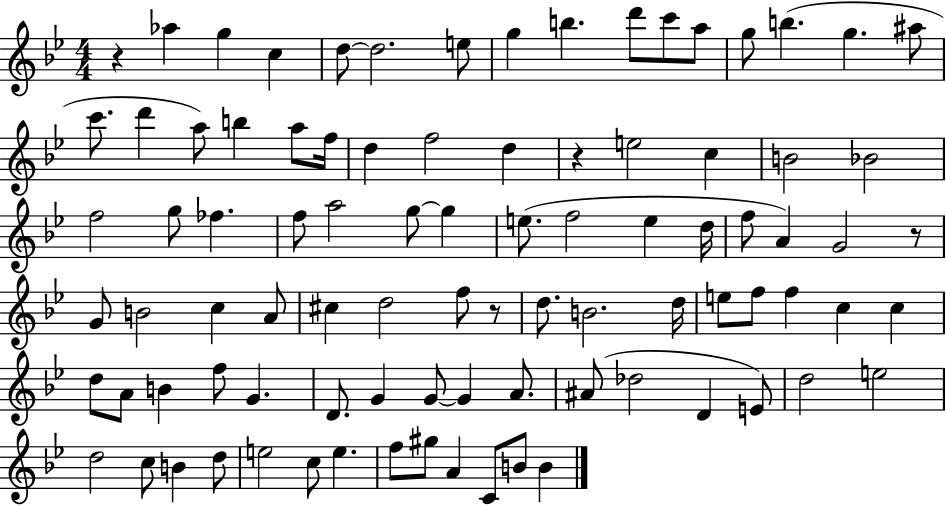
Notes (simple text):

R/q Ab5/q G5/q C5/q D5/e D5/h. E5/e G5/q B5/q. D6/e C6/e A5/e G5/e B5/q. G5/q. A#5/e C6/e. D6/q A5/e B5/q A5/e F5/s D5/q F5/h D5/q R/q E5/h C5/q B4/h Bb4/h F5/h G5/e Fb5/q. F5/e A5/h G5/e G5/q E5/e. F5/h E5/q D5/s F5/e A4/q G4/h R/e G4/e B4/h C5/q A4/e C#5/q D5/h F5/e R/e D5/e. B4/h. D5/s E5/e F5/e F5/q C5/q C5/q D5/e A4/e B4/q F5/e G4/q. D4/e. G4/q G4/e G4/q A4/e. A#4/e Db5/h D4/q E4/e D5/h E5/h D5/h C5/e B4/q D5/e E5/h C5/e E5/q. F5/e G#5/e A4/q C4/e B4/e B4/q